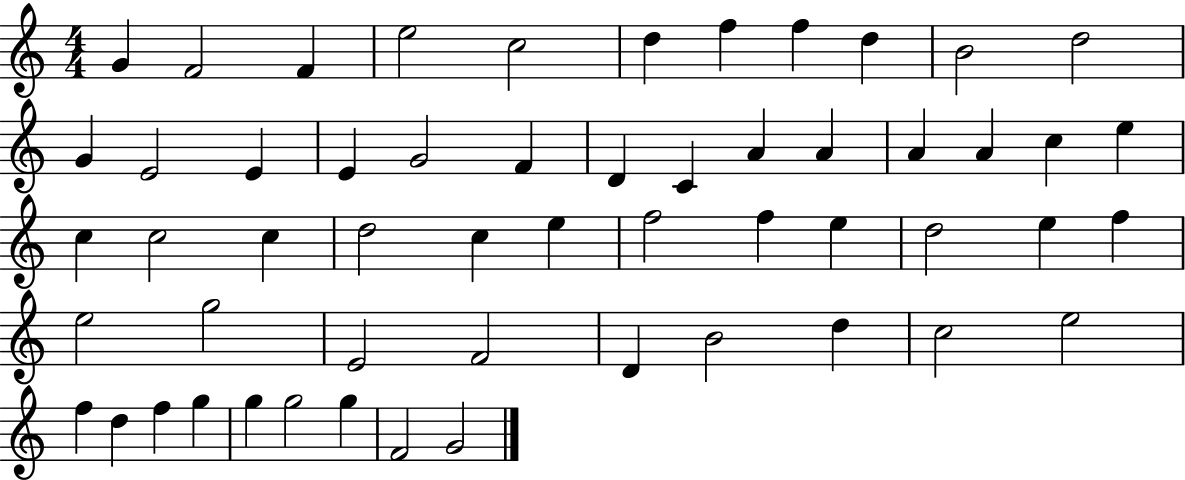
{
  \clef treble
  \numericTimeSignature
  \time 4/4
  \key c \major
  g'4 f'2 f'4 | e''2 c''2 | d''4 f''4 f''4 d''4 | b'2 d''2 | \break g'4 e'2 e'4 | e'4 g'2 f'4 | d'4 c'4 a'4 a'4 | a'4 a'4 c''4 e''4 | \break c''4 c''2 c''4 | d''2 c''4 e''4 | f''2 f''4 e''4 | d''2 e''4 f''4 | \break e''2 g''2 | e'2 f'2 | d'4 b'2 d''4 | c''2 e''2 | \break f''4 d''4 f''4 g''4 | g''4 g''2 g''4 | f'2 g'2 | \bar "|."
}